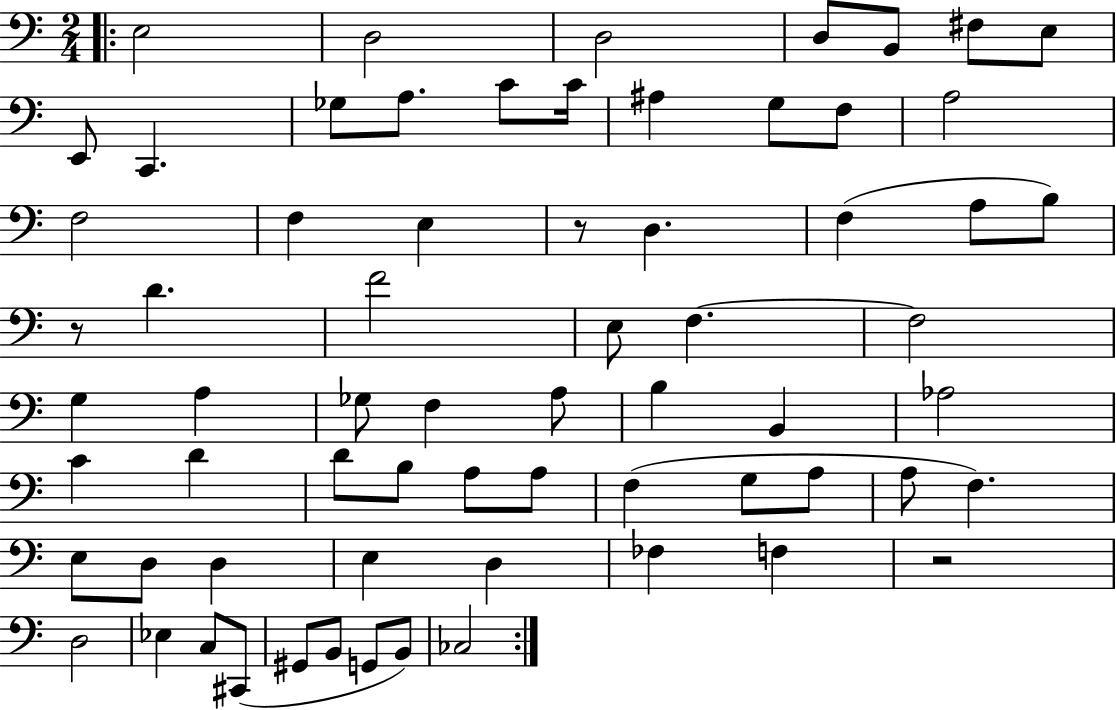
E3/h D3/h D3/h D3/e B2/e F#3/e E3/e E2/e C2/q. Gb3/e A3/e. C4/e C4/s A#3/q G3/e F3/e A3/h F3/h F3/q E3/q R/e D3/q. F3/q A3/e B3/e R/e D4/q. F4/h E3/e F3/q. F3/h G3/q A3/q Gb3/e F3/q A3/e B3/q B2/q Ab3/h C4/q D4/q D4/e B3/e A3/e A3/e F3/q G3/e A3/e A3/e F3/q. E3/e D3/e D3/q E3/q D3/q Fb3/q F3/q R/h D3/h Eb3/q C3/e C#2/e G#2/e B2/e G2/e B2/e Cb3/h